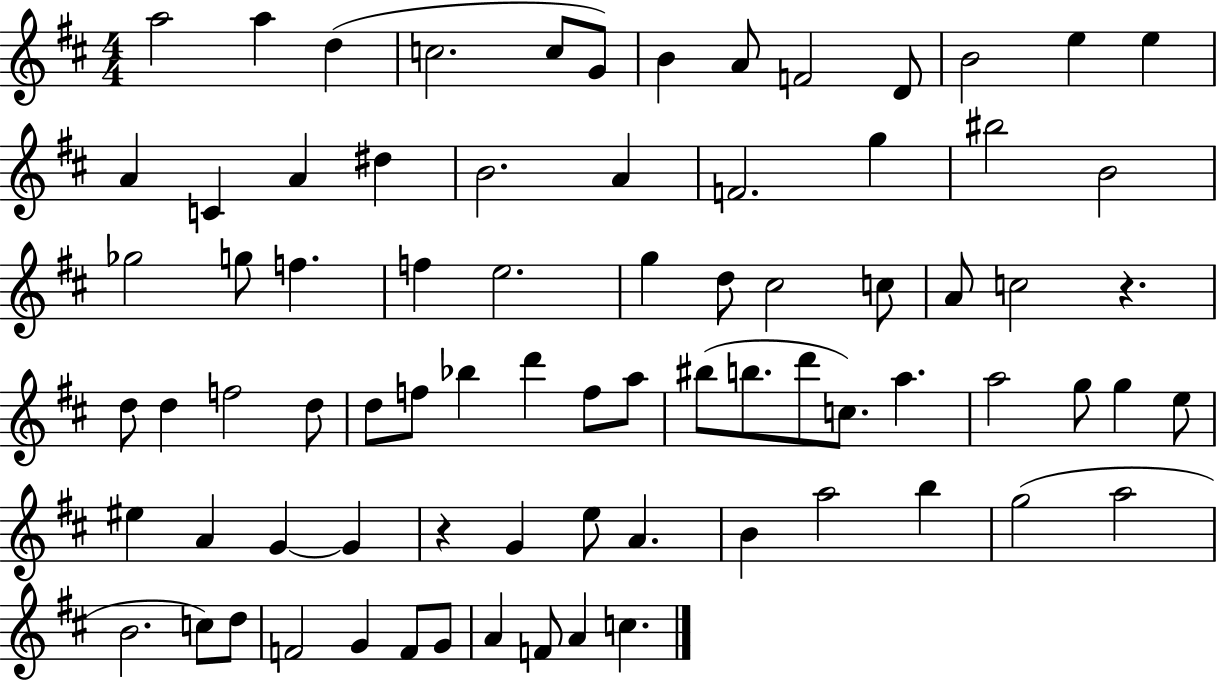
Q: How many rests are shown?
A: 2